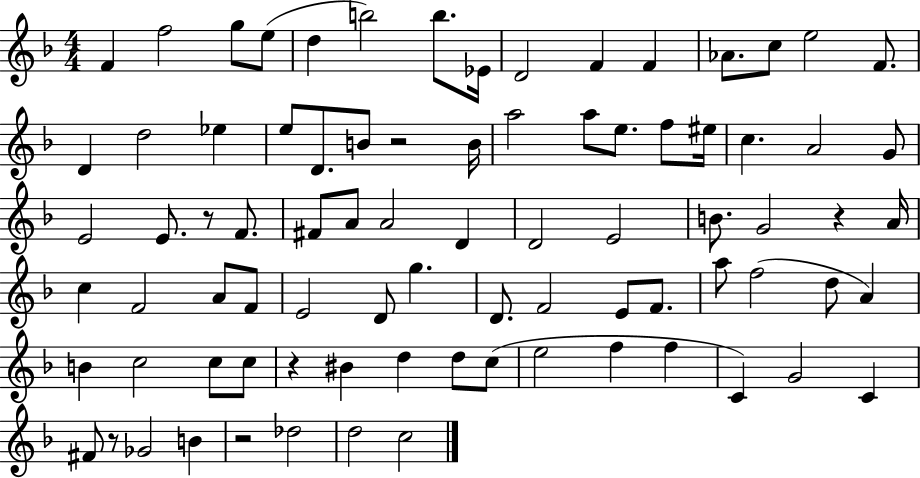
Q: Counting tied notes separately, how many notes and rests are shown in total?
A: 83